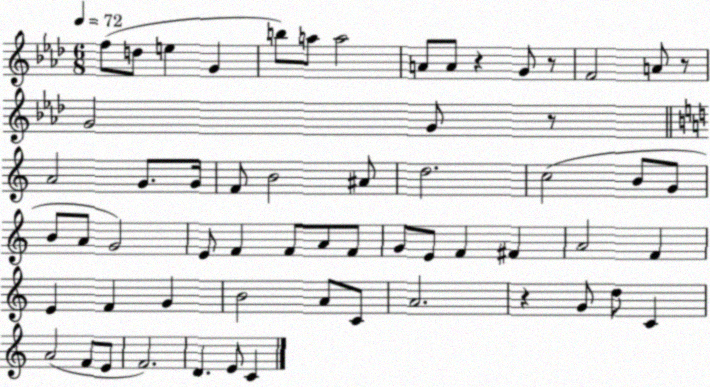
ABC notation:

X:1
T:
M:6/8
L:1/8
Q:1/4=72
K:Ab
(f =d =e2 G2 | =b) =a =a4 | =A =A z2 G z | F4 =A z |
G4 G z ||
K:C
A4 G3/2 G/2 | F B4 ^A | d6 | (c4 B G |
B A G4) | E F2 F A F | G E F2 ^F2 | A4 F2 |
E2 F2 G2 | B4 A C | A6 | z2 G d C2 |
(A4 F E | F6) | D3 E C2 |]